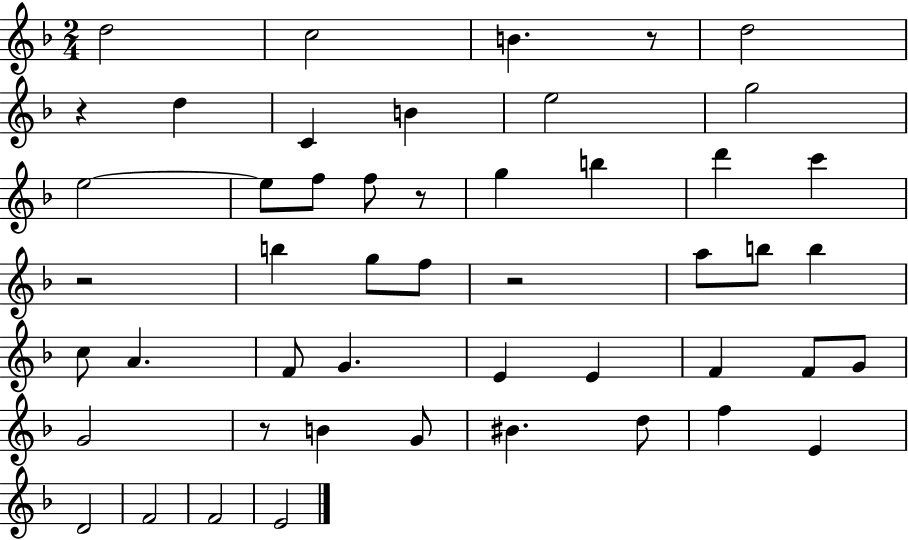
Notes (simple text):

D5/h C5/h B4/q. R/e D5/h R/q D5/q C4/q B4/q E5/h G5/h E5/h E5/e F5/e F5/e R/e G5/q B5/q D6/q C6/q R/h B5/q G5/e F5/e R/h A5/e B5/e B5/q C5/e A4/q. F4/e G4/q. E4/q E4/q F4/q F4/e G4/e G4/h R/e B4/q G4/e B#4/q. D5/e F5/q E4/q D4/h F4/h F4/h E4/h